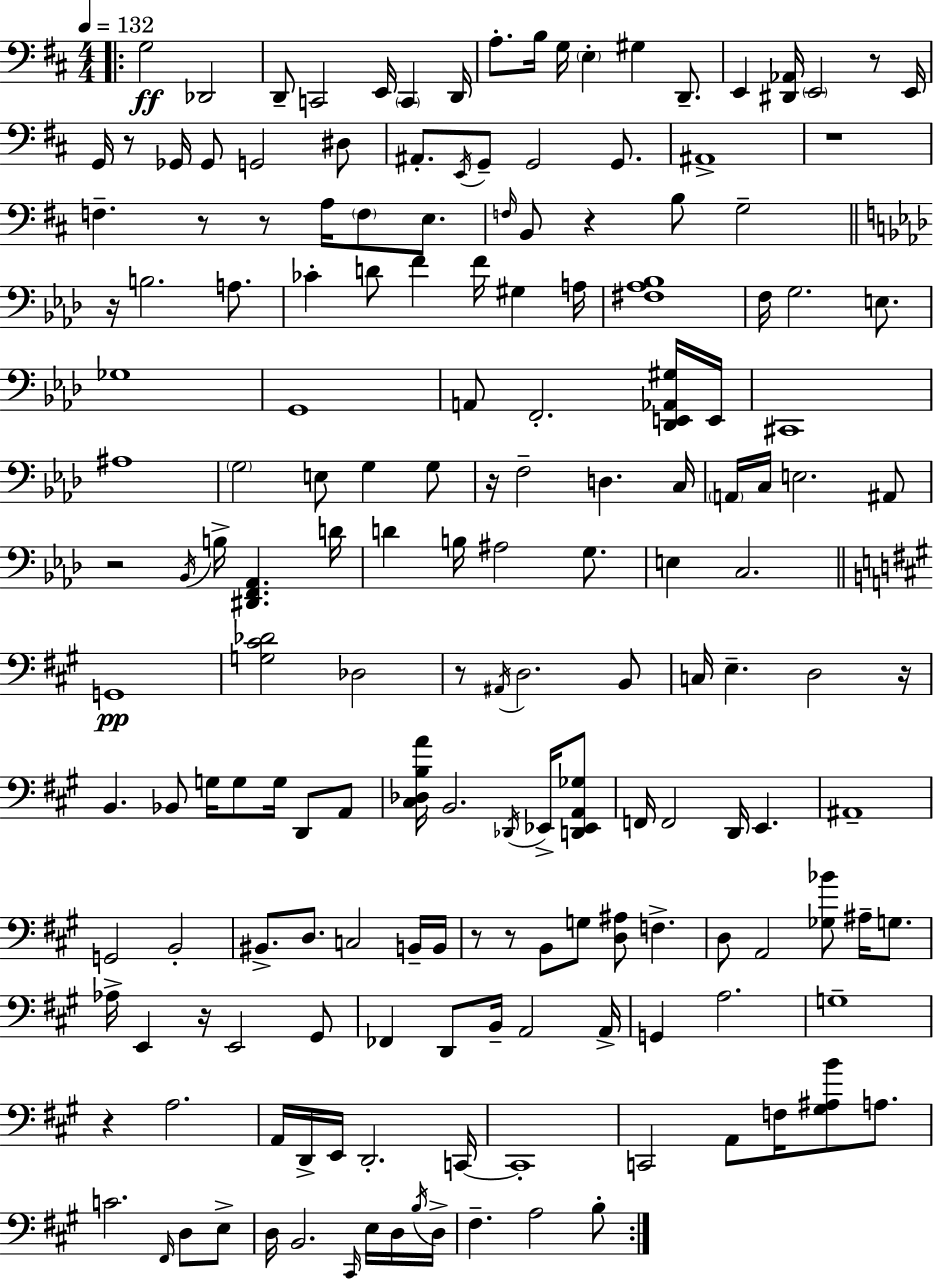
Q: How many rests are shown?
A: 15